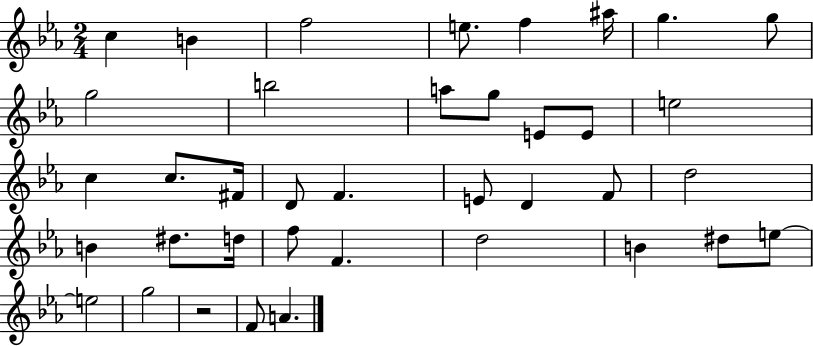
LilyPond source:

{
  \clef treble
  \numericTimeSignature
  \time 2/4
  \key ees \major
  c''4 b'4 | f''2 | e''8. f''4 ais''16 | g''4. g''8 | \break g''2 | b''2 | a''8 g''8 e'8 e'8 | e''2 | \break c''4 c''8. fis'16 | d'8 f'4. | e'8 d'4 f'8 | d''2 | \break b'4 dis''8. d''16 | f''8 f'4. | d''2 | b'4 dis''8 e''8~ | \break e''2 | g''2 | r2 | f'8 a'4. | \break \bar "|."
}